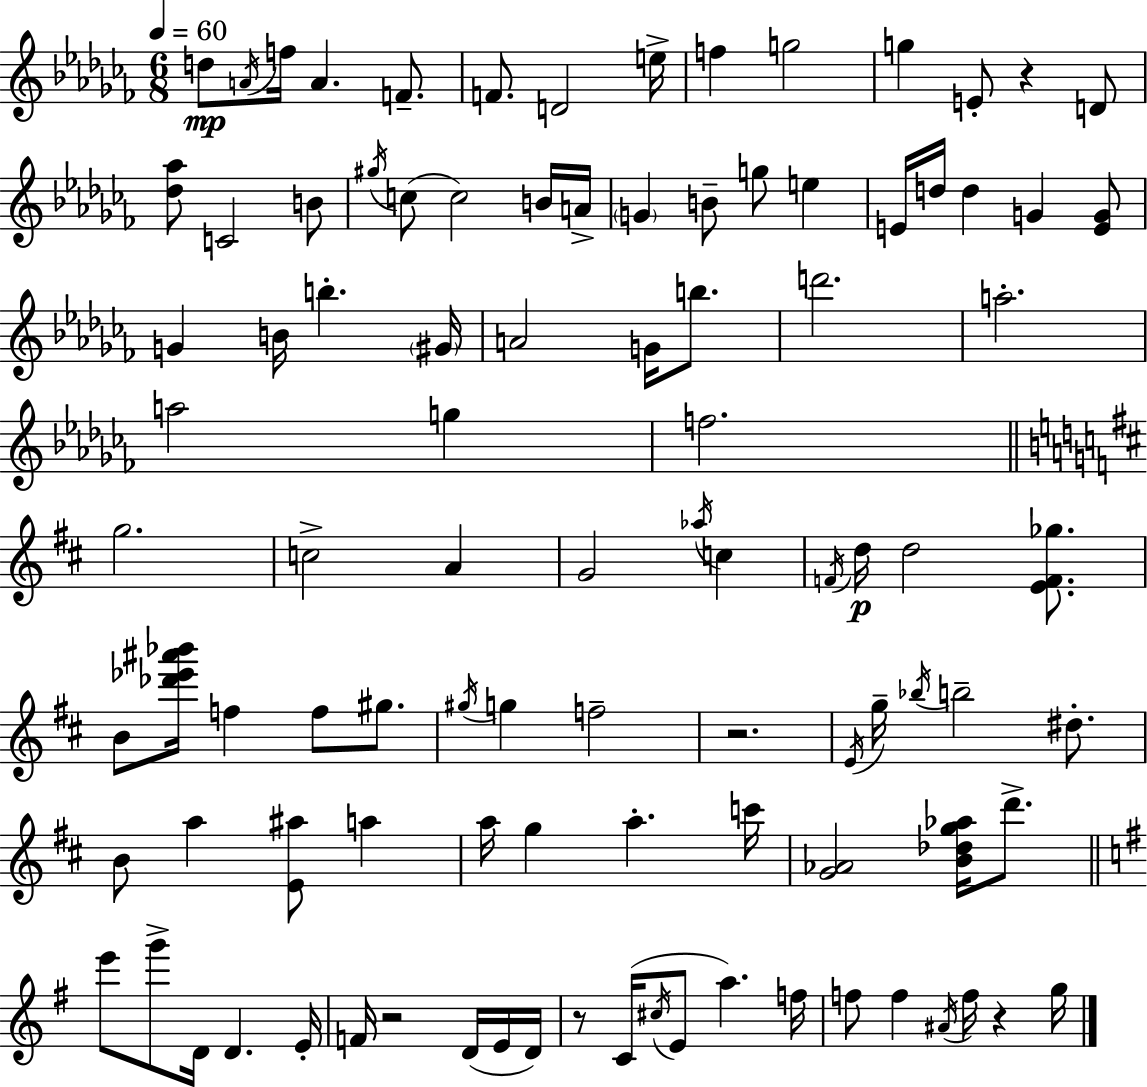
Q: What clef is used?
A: treble